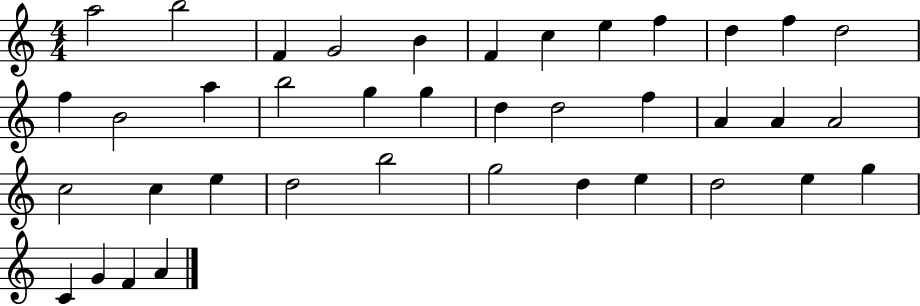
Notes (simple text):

A5/h B5/h F4/q G4/h B4/q F4/q C5/q E5/q F5/q D5/q F5/q D5/h F5/q B4/h A5/q B5/h G5/q G5/q D5/q D5/h F5/q A4/q A4/q A4/h C5/h C5/q E5/q D5/h B5/h G5/h D5/q E5/q D5/h E5/q G5/q C4/q G4/q F4/q A4/q